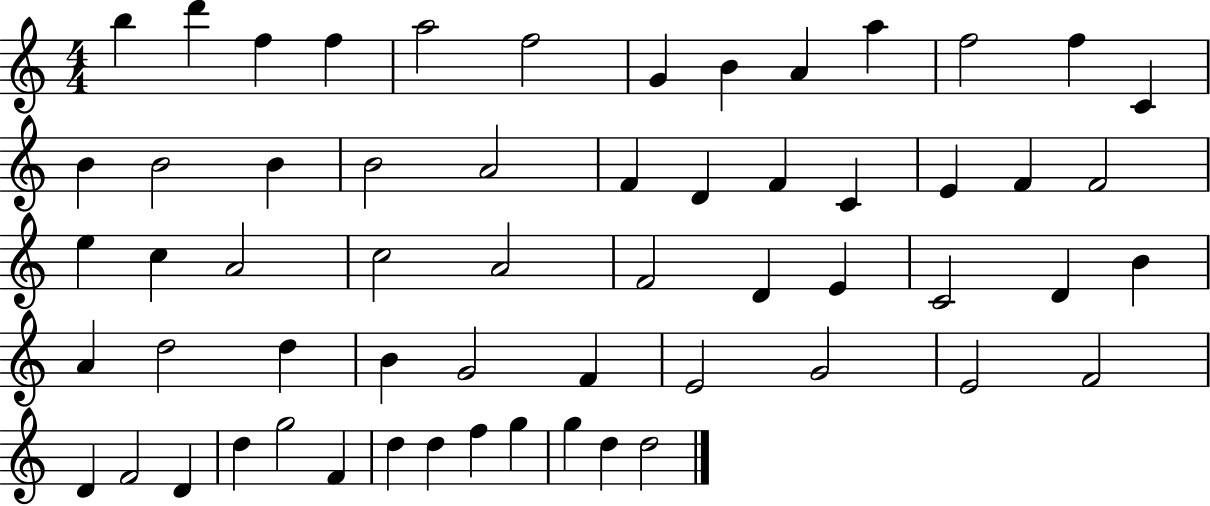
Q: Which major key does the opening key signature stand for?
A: C major